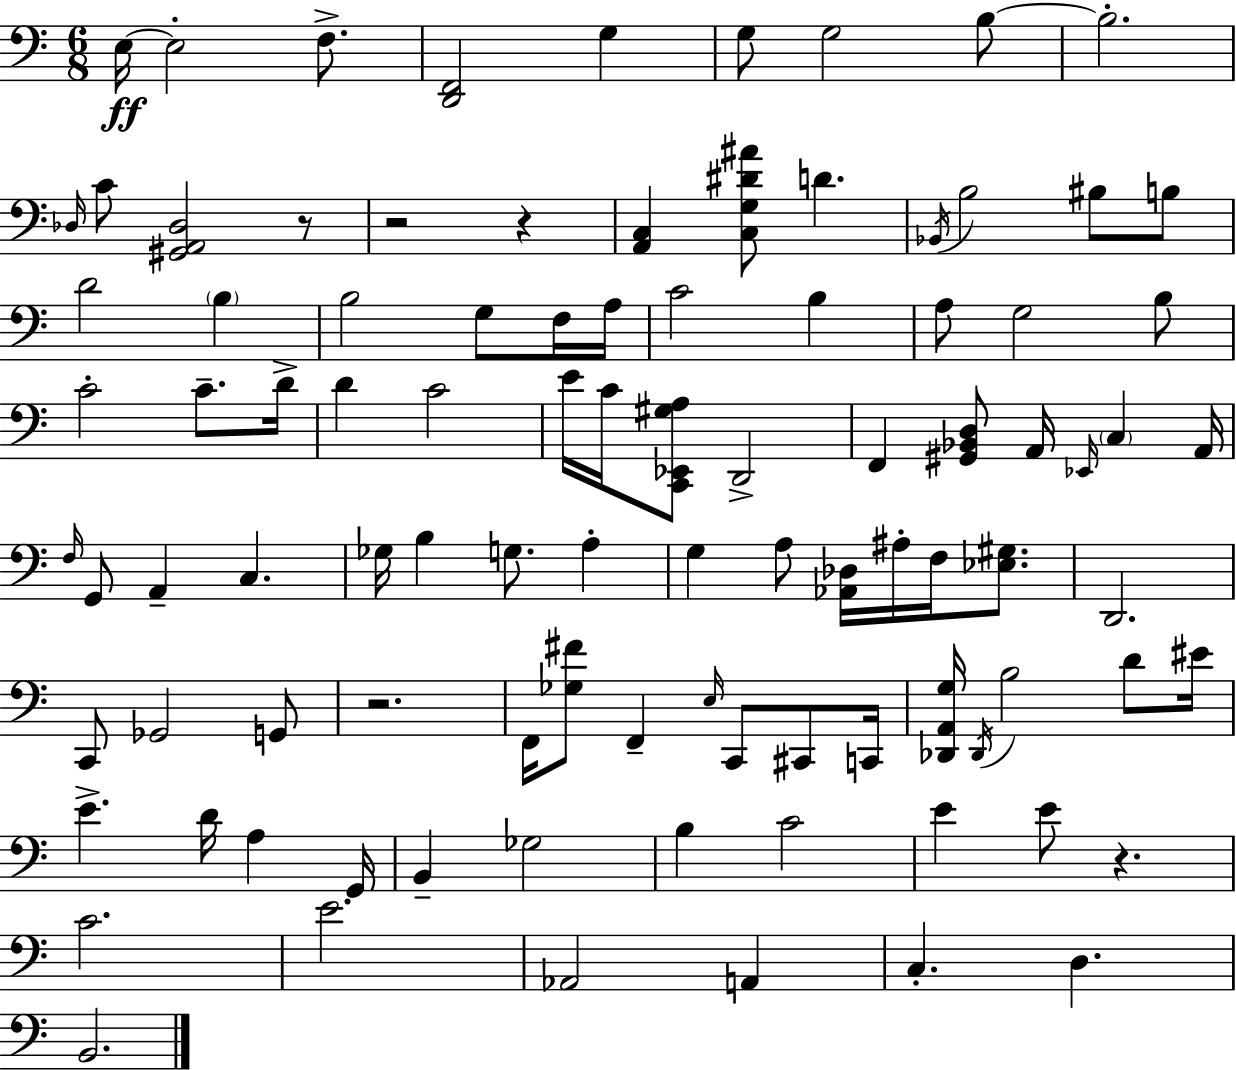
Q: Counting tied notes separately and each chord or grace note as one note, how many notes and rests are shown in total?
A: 97